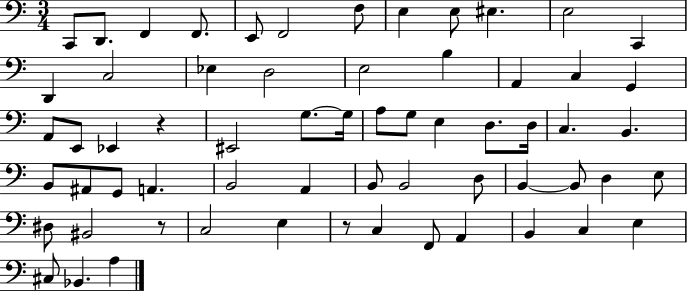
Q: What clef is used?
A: bass